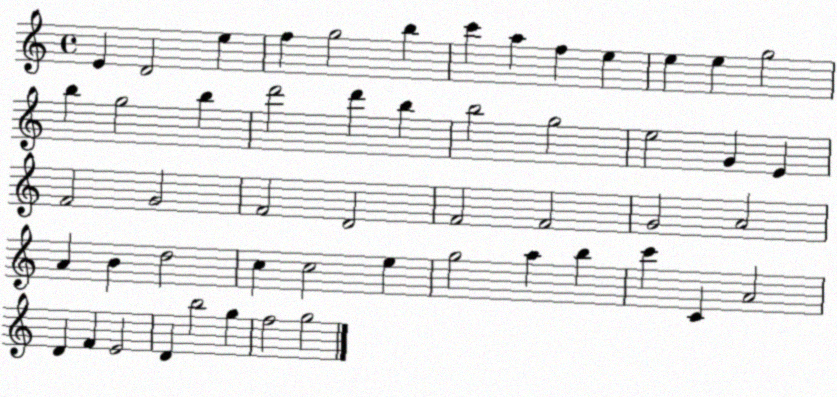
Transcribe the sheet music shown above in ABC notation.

X:1
T:
M:C
L:1/8
K:C
E2 D4 e2 | f2 g4 b2 | c'2 a2 f2 e2 | e2 e2 g4 |
b2 g4 b2 | d'4 d'2 b2 | b4 g4 | e4 G2 E2 |
F4 G4 | F4 D4 | F4 F4 | G4 A4 |
A2 B2 d4 | c2 c4 e2 | g4 a2 b2 | c'2 C2 A4 |
D2 F2 E4 | D2 b4 g2 | f4 g4 |]